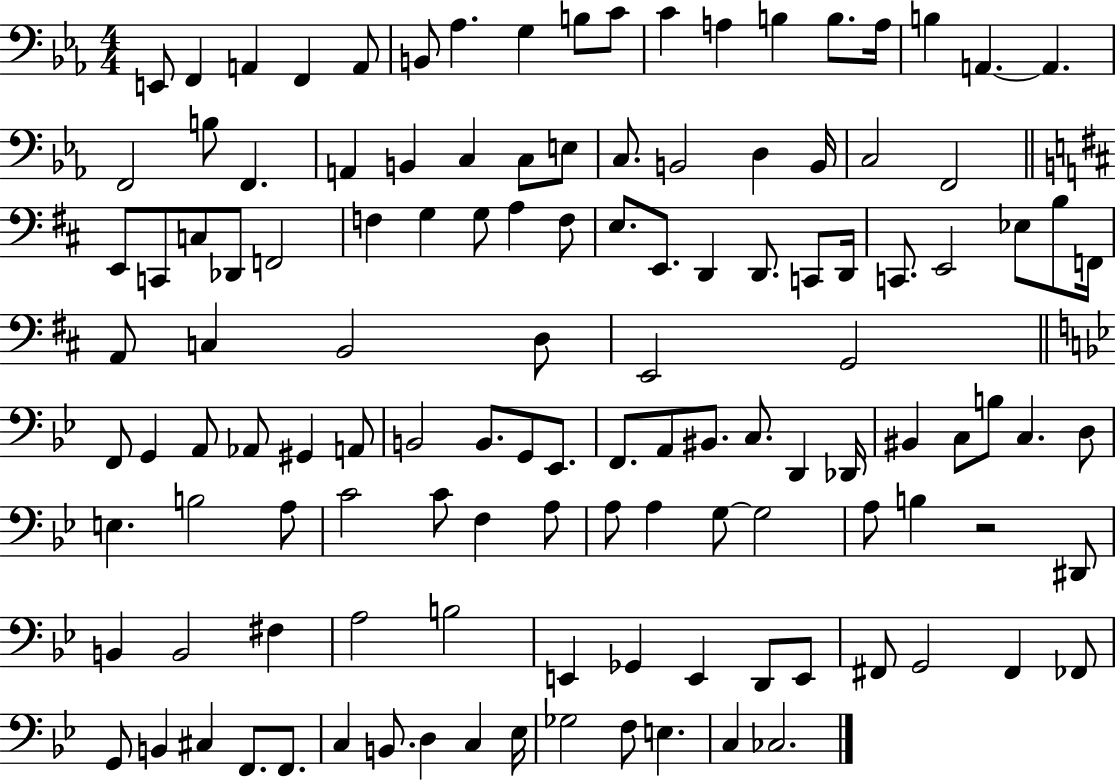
{
  \clef bass
  \numericTimeSignature
  \time 4/4
  \key ees \major
  e,8 f,4 a,4 f,4 a,8 | b,8 aes4. g4 b8 c'8 | c'4 a4 b4 b8. a16 | b4 a,4.~ a,4. | \break f,2 b8 f,4. | a,4 b,4 c4 c8 e8 | c8. b,2 d4 b,16 | c2 f,2 | \break \bar "||" \break \key d \major e,8 c,8 c8 des,8 f,2 | f4 g4 g8 a4 f8 | e8. e,8. d,4 d,8. c,8 d,16 | c,8. e,2 ees8 b8 f,16 | \break a,8 c4 b,2 d8 | e,2 g,2 | \bar "||" \break \key g \minor f,8 g,4 a,8 aes,8 gis,4 a,8 | b,2 b,8. g,8 ees,8. | f,8. a,8 bis,8. c8. d,4 des,16 | bis,4 c8 b8 c4. d8 | \break e4. b2 a8 | c'2 c'8 f4 a8 | a8 a4 g8~ g2 | a8 b4 r2 dis,8 | \break b,4 b,2 fis4 | a2 b2 | e,4 ges,4 e,4 d,8 e,8 | fis,8 g,2 fis,4 fes,8 | \break g,8 b,4 cis4 f,8. f,8. | c4 b,8. d4 c4 ees16 | ges2 f8 e4. | c4 ces2. | \break \bar "|."
}